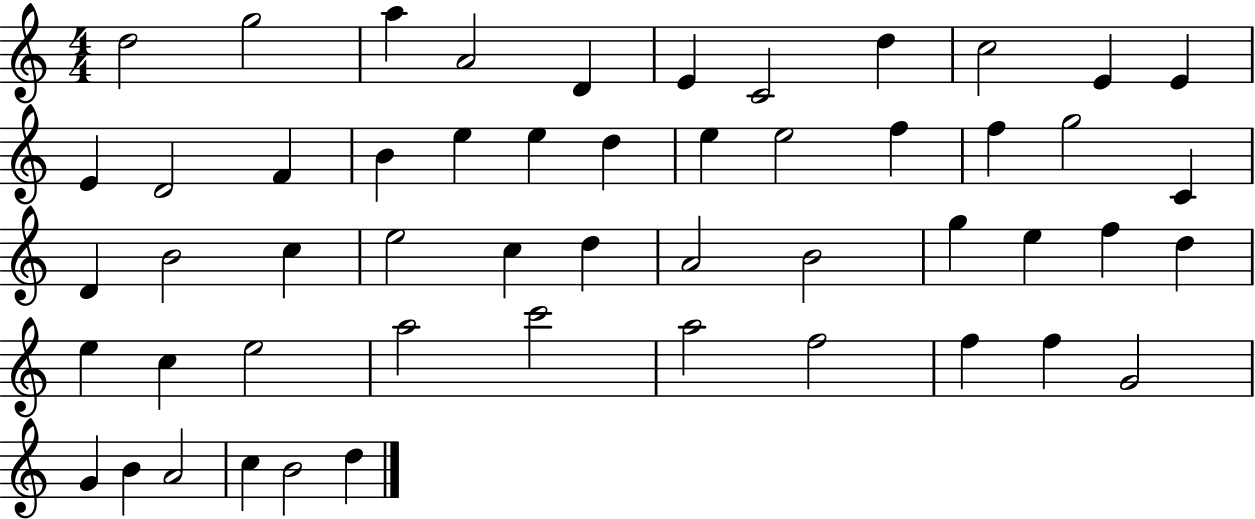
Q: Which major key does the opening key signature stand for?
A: C major